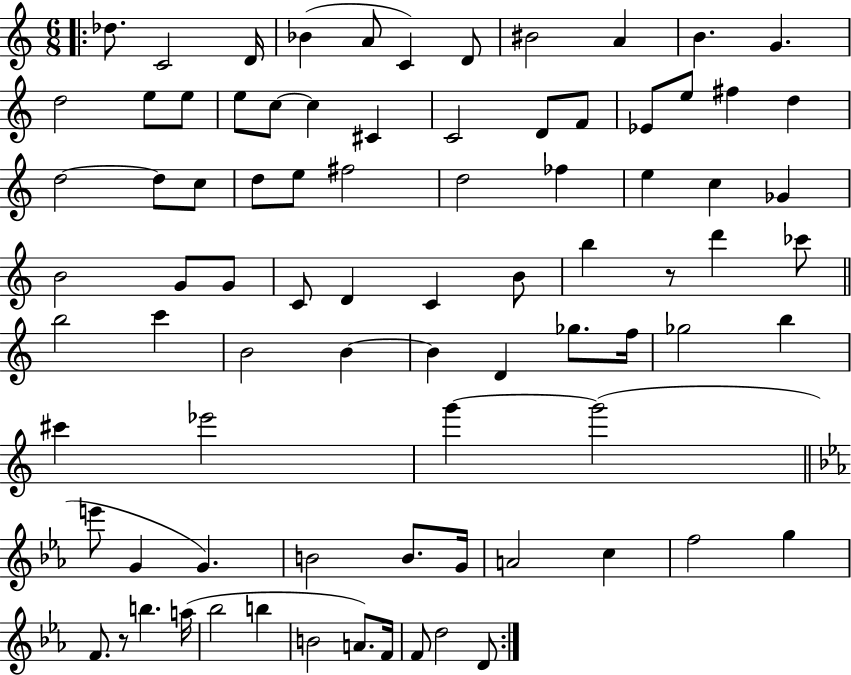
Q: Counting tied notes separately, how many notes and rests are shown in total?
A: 83